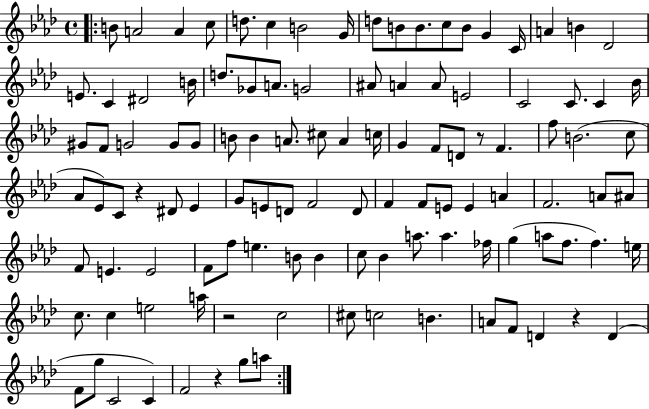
{
  \clef treble
  \time 4/4
  \defaultTimeSignature
  \key aes \major
  \repeat volta 2 { \bar ".|:" b'8 a'2 a'4 c''8 | d''8. c''4 b'2 g'16 | d''8 b'8 b'8. c''8 b'8 g'4 c'16 | a'4 b'4 des'2 | \break e'8. c'4 dis'2 b'16 | d''8. ges'8 a'8. g'2 | ais'8 a'4 a'8 e'2 | c'2 c'8. c'4 bes'16 | \break gis'8 f'8 g'2 g'8 g'8 | b'8 b'4 a'8. cis''8 a'4 c''16 | g'4 f'8 d'8 r8 f'4. | f''8 b'2.( c''8 | \break aes'8 ees'8) c'8 r4 dis'8 ees'4 | g'8 e'8 d'8 f'2 d'8 | f'4 f'8 e'8 e'4 a'4 | f'2. a'8 ais'8 | \break f'8 e'4. e'2 | f'8 f''8 e''4. b'8 b'4 | c''8 bes'4 a''8. a''4. fes''16 | g''4( a''8 f''8. f''4.) e''16 | \break c''8. c''4 e''2 a''16 | r2 c''2 | cis''8 c''2 b'4. | a'8 f'8 d'4 r4 d'4( | \break f'8 g''8 c'2 c'4) | f'2 r4 g''8 a''8 | }
}